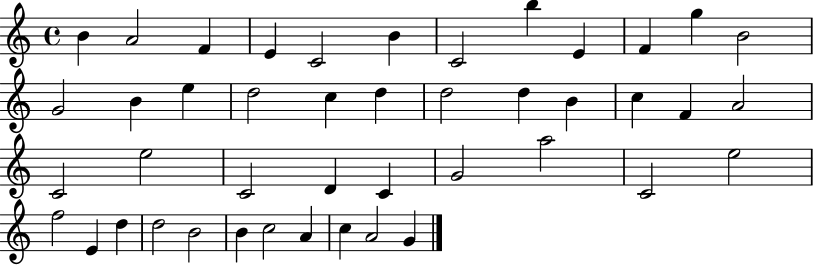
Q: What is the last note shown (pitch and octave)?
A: G4